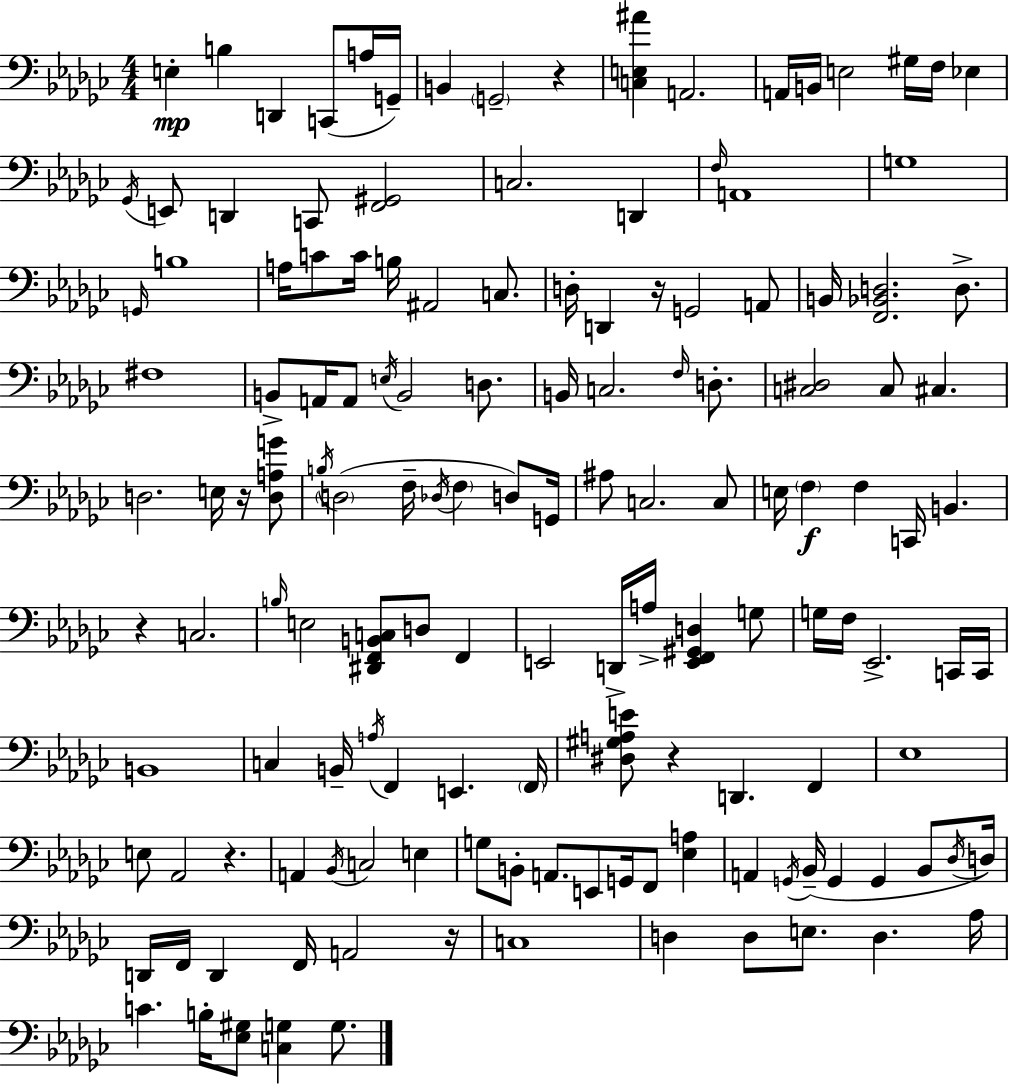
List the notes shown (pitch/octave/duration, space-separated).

E3/q B3/q D2/q C2/e A3/s G2/s B2/q G2/h R/q [C3,E3,A#4]/q A2/h. A2/s B2/s E3/h G#3/s F3/s Eb3/q {Gb2/s} E2/e D2/q C2/e [F2,G#2]/h C3/h. D2/q {F3/s} A2/w G3/w {G2/s} B3/w A3/s C4/e C4/s B3/s A#2/h C3/e. D3/s D2/q R/s G2/h A2/e B2/s [F2,Bb2,D3]/h. D3/e. F#3/w B2/e A2/s A2/e {E3/s} B2/h D3/e. B2/s C3/h. {F3/s} D3/e. [C3,D#3]/h C3/e C#3/q. D3/h. E3/s R/s [D3,A3,G4]/e {B3/s} D3/h F3/s {Db3/s} F3/q D3/e G2/s A#3/e C3/h. C3/e E3/s F3/q F3/q C2/s B2/q. R/q C3/h. {B3/s} E3/h [D#2,F2,B2,C3]/e D3/e F2/q E2/h D2/s A3/s [E2,F2,G#2,D3]/q G3/e G3/s F3/s Eb2/h. C2/s C2/s B2/w C3/q B2/s {A3/s} F2/q E2/q. F2/s [D#3,G#3,A3,E4]/e R/q D2/q. F2/q Eb3/w E3/e Ab2/h R/q. A2/q {Bb2/s} C3/h E3/q G3/e B2/e A2/e. E2/e G2/s F2/e [Eb3,A3]/q A2/q {G2/s} Bb2/s G2/q G2/q Bb2/e {Db3/s} D3/s D2/s F2/s D2/q F2/s A2/h R/s C3/w D3/q D3/e E3/e. D3/q. Ab3/s C4/q. B3/s [Eb3,G#3]/e [C3,G3]/q G3/e.